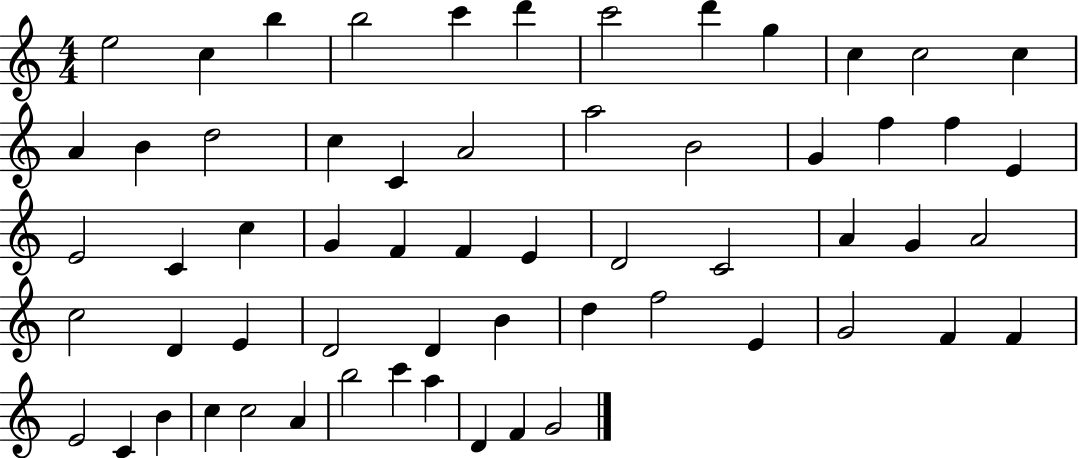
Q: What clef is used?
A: treble